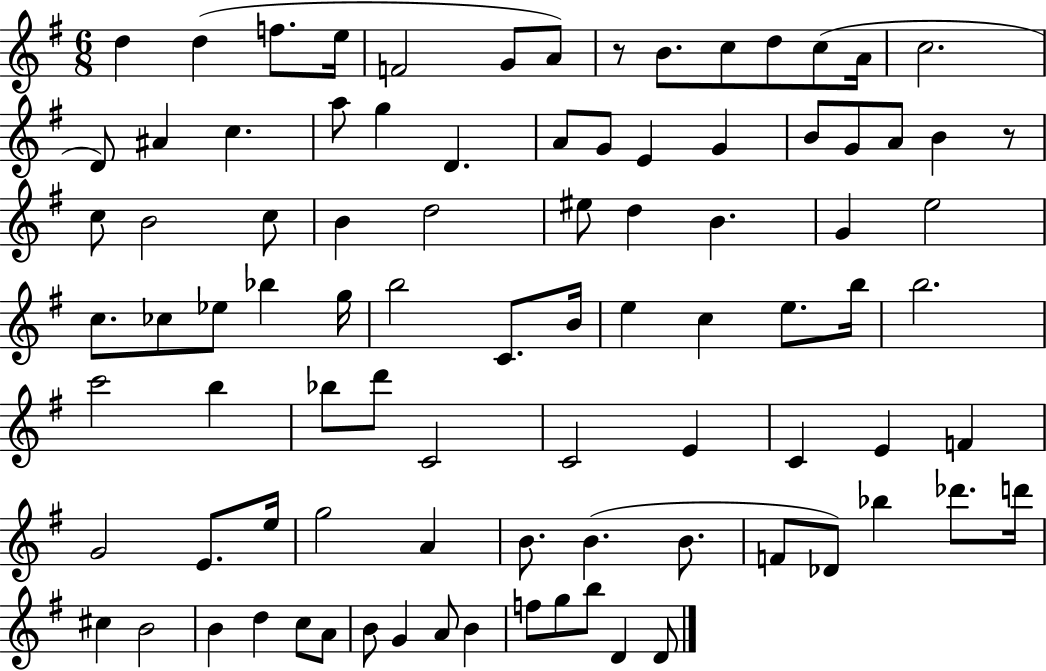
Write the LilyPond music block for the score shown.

{
  \clef treble
  \numericTimeSignature
  \time 6/8
  \key g \major
  d''4 d''4( f''8. e''16 | f'2 g'8 a'8) | r8 b'8. c''8 d''8 c''8( a'16 | c''2. | \break d'8) ais'4 c''4. | a''8 g''4 d'4. | a'8 g'8 e'4 g'4 | b'8 g'8 a'8 b'4 r8 | \break c''8 b'2 c''8 | b'4 d''2 | eis''8 d''4 b'4. | g'4 e''2 | \break c''8. ces''8 ees''8 bes''4 g''16 | b''2 c'8. b'16 | e''4 c''4 e''8. b''16 | b''2. | \break c'''2 b''4 | bes''8 d'''8 c'2 | c'2 e'4 | c'4 e'4 f'4 | \break g'2 e'8. e''16 | g''2 a'4 | b'8. b'4.( b'8. | f'8 des'8) bes''4 des'''8. d'''16 | \break cis''4 b'2 | b'4 d''4 c''8 a'8 | b'8 g'4 a'8 b'4 | f''8 g''8 b''8 d'4 d'8 | \break \bar "|."
}